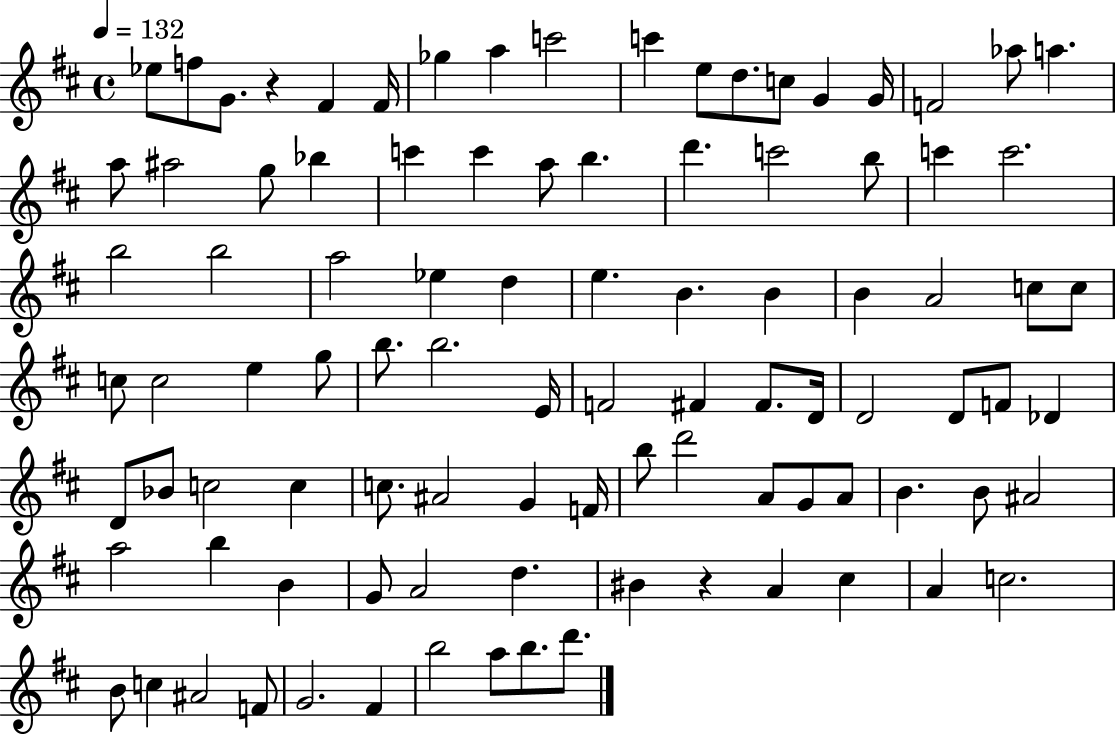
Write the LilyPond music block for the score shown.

{
  \clef treble
  \time 4/4
  \defaultTimeSignature
  \key d \major
  \tempo 4 = 132
  ees''8 f''8 g'8. r4 fis'4 fis'16 | ges''4 a''4 c'''2 | c'''4 e''8 d''8. c''8 g'4 g'16 | f'2 aes''8 a''4. | \break a''8 ais''2 g''8 bes''4 | c'''4 c'''4 a''8 b''4. | d'''4. c'''2 b''8 | c'''4 c'''2. | \break b''2 b''2 | a''2 ees''4 d''4 | e''4. b'4. b'4 | b'4 a'2 c''8 c''8 | \break c''8 c''2 e''4 g''8 | b''8. b''2. e'16 | f'2 fis'4 fis'8. d'16 | d'2 d'8 f'8 des'4 | \break d'8 bes'8 c''2 c''4 | c''8. ais'2 g'4 f'16 | b''8 d'''2 a'8 g'8 a'8 | b'4. b'8 ais'2 | \break a''2 b''4 b'4 | g'8 a'2 d''4. | bis'4 r4 a'4 cis''4 | a'4 c''2. | \break b'8 c''4 ais'2 f'8 | g'2. fis'4 | b''2 a''8 b''8. d'''8. | \bar "|."
}